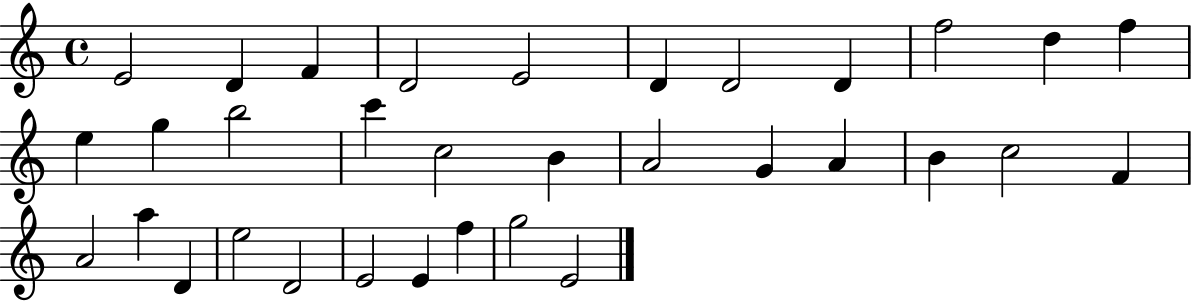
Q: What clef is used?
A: treble